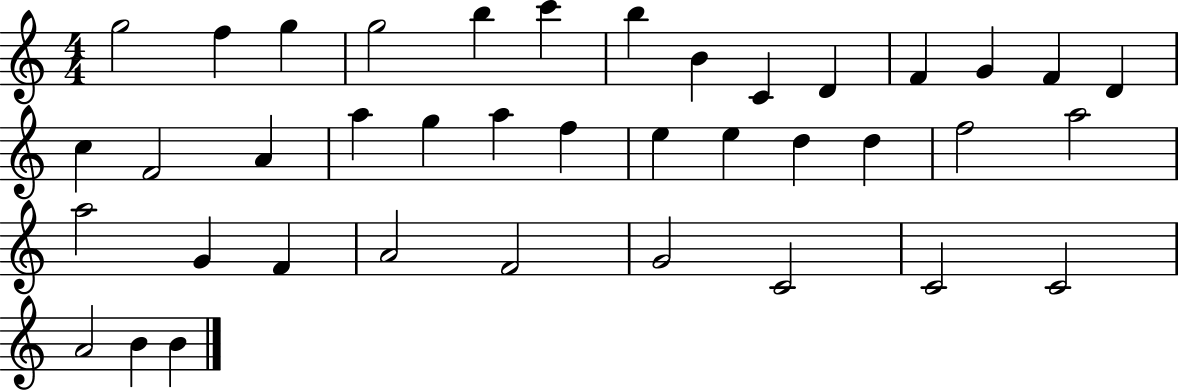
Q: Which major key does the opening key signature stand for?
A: C major